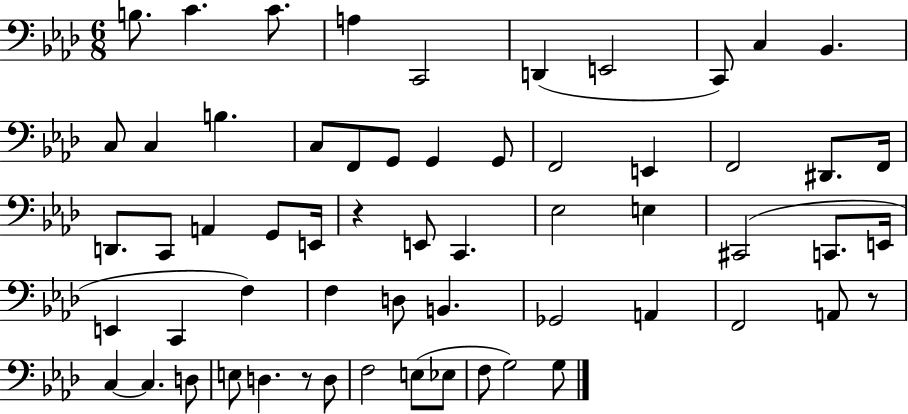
X:1
T:
M:6/8
L:1/8
K:Ab clef=bass
=B,3/2 C3 C3/2 | =A,2 C,,4 | (=D,,2 =E,,4 | C,,) C,2 B,,3 |
C, C,2 =B,3 | C, F,, G,, G,,2 G,, | F,,4 =E,,2 | F,,4 ^D,,3/2 F,,/2 |
=D,,3/2 C,, =A,,2 G,, =E,,/2 | z2 =E,, C,,3 | E,4 =E,2 | (^C,,4 =C,,3/2 =E,,/2 |
=E,,2 C,,2 F,2) | F,2 =D, =B,,3 | _G,,4 =A,,2 | F,,4 =A,, z |
C,2- C,3 =D, | =E, =D,3 z =D, | F,4 (=E, _E, | F, G,4) G, |]